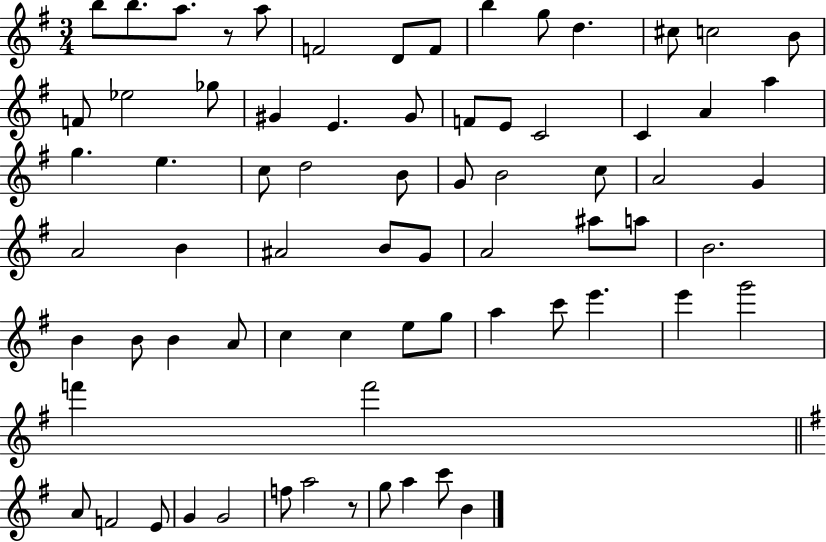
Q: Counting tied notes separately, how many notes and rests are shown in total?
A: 72